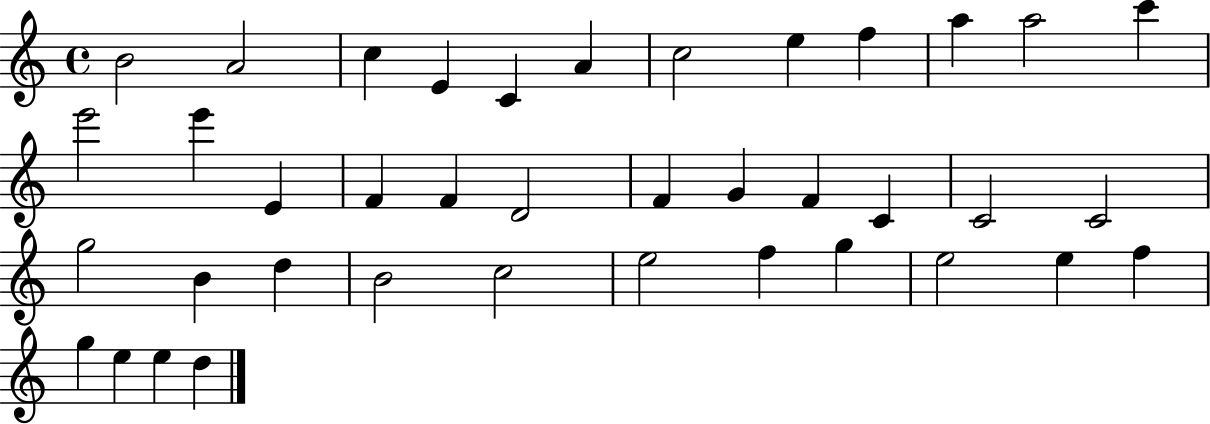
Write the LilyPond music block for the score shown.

{
  \clef treble
  \time 4/4
  \defaultTimeSignature
  \key c \major
  b'2 a'2 | c''4 e'4 c'4 a'4 | c''2 e''4 f''4 | a''4 a''2 c'''4 | \break e'''2 e'''4 e'4 | f'4 f'4 d'2 | f'4 g'4 f'4 c'4 | c'2 c'2 | \break g''2 b'4 d''4 | b'2 c''2 | e''2 f''4 g''4 | e''2 e''4 f''4 | \break g''4 e''4 e''4 d''4 | \bar "|."
}